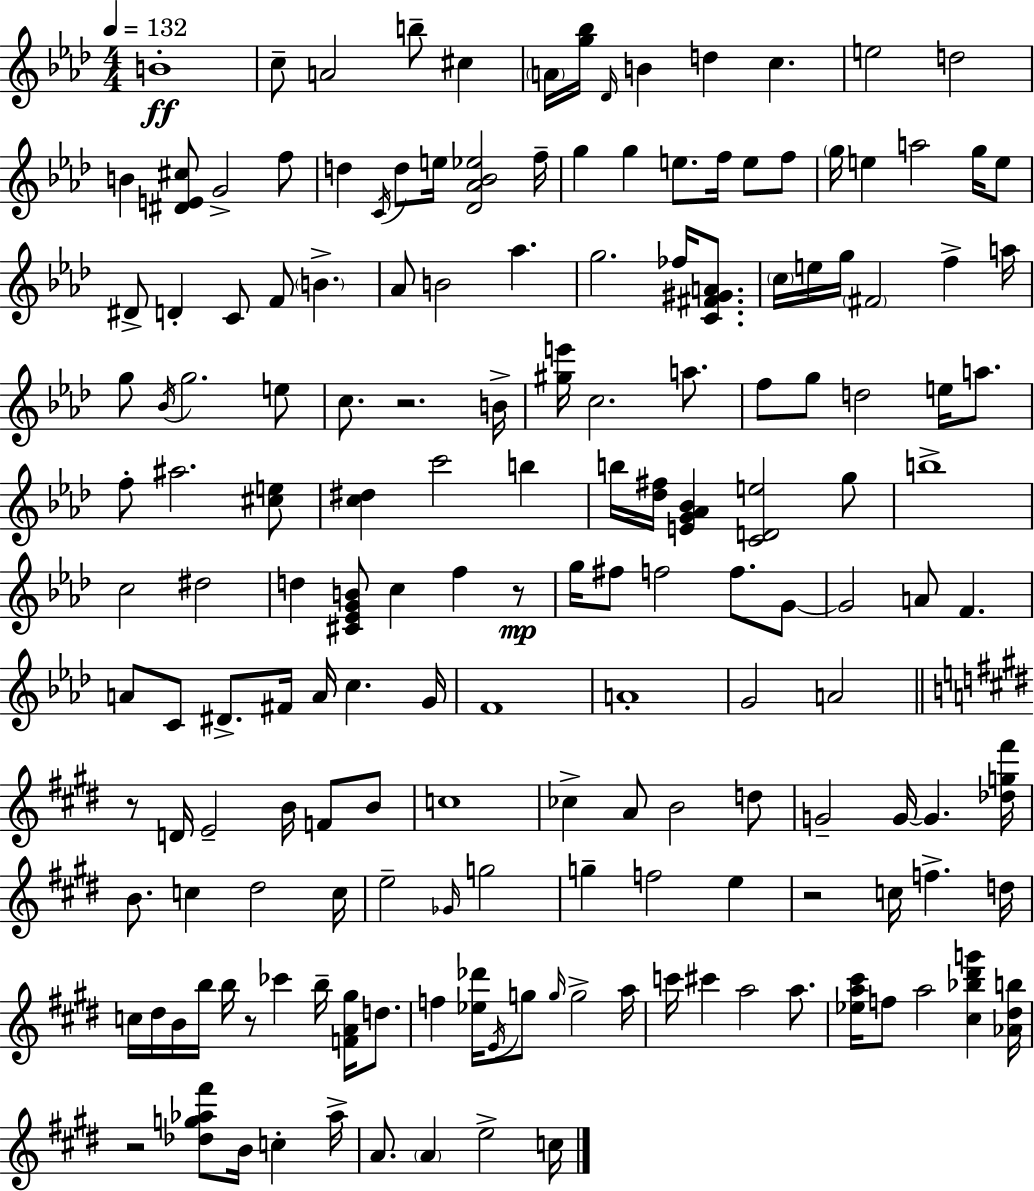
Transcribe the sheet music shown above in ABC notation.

X:1
T:
M:4/4
L:1/8
Q:1/4=132
K:Fm
!ff!.=B8 | !tenuto!c =A4 !tenuto!=b ^c2 | =A/2 [gb]/2 {D/2} =B2 =d2 c3 | =e4 =d4 |
=B2 [^D=E^c] !accent!G4 f | =d2 {/C/2} =d =e/2 [_DAB_e]4 !tenuto!f/2 | g2 g2 =e3/2 f/2 =e f | g/2 =e2 =a4 g/2 =e |
!accent!^D .=D2 C F !accent!=B3 | A =B4 a3 | g6 _f/2 [C^F^G=A]3/2 | c/2 =e/2 g/2 ^F4 !accent!=f2 =a/2 |
g {/B/2} g6 =e | c3/2 z6 !accent!=B/2 | [^g=e']/2 c6 =a3/2 | f g =d4 =e/2 =a3/2 |
.f ^a6 [^c=e] | [c^d]2 c'4 =b2 | =b/2 [d^f]/2 [=EGA_B]2 [C=D=e]4 g | !accent!=b8 |
c4 ^d4 | =d2 [^CEG=B] =c2 f2 !mp!z | g/2 ^f =f4 =f3/2 G- | G4 =A F3 |
=A C !accent!^D3/2 ^F/2 =A/2 c3 G/2 | F8 | .=A8 | G4 =A4 ||
K:E
z =D/2 !tenuto!E4 B/2 =F B | =c8 | !accent!_c2 A B4 =d | !tenuto!=G4 =G/2- =G3 [_d=gf']/2 |
B3/2 =c2 d4 =c/2 | !tenuto!e4 {_G/2} =g4 | !tenuto!=g2 =f4 e2 | z4 =c/2 !accent!=f3 =d/2 |
=c/2 d/2 B/2 b/2 b/2 z _c'2 !tenuto!b/2 [=FAg]/2 =d3/2 | =f2 [_e_d']/2 {/=E/2} =g {=g/2} !accent!=g4 a/2 | =c'/2 ^c'2 a4 a3/2 | [_eac']/2 =f a4 [c_bd'=g']2 [_Ad=b]/2 |
z4 [_d=g_af'] B/2 .=c2 !accent!_a/2 | A3/2 A2 !accent!e4 =c/2 |]